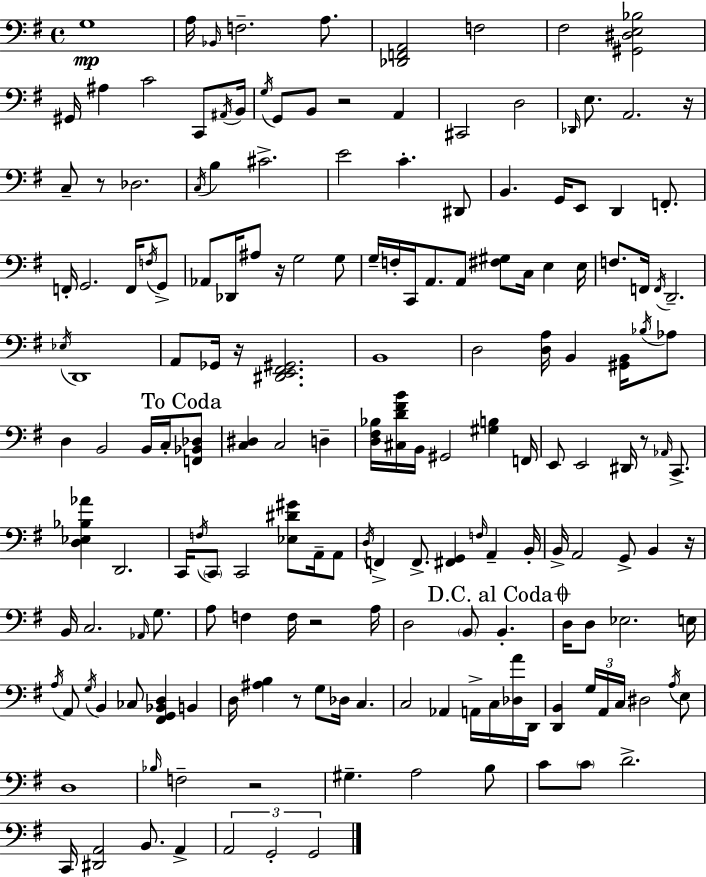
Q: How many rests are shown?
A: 10